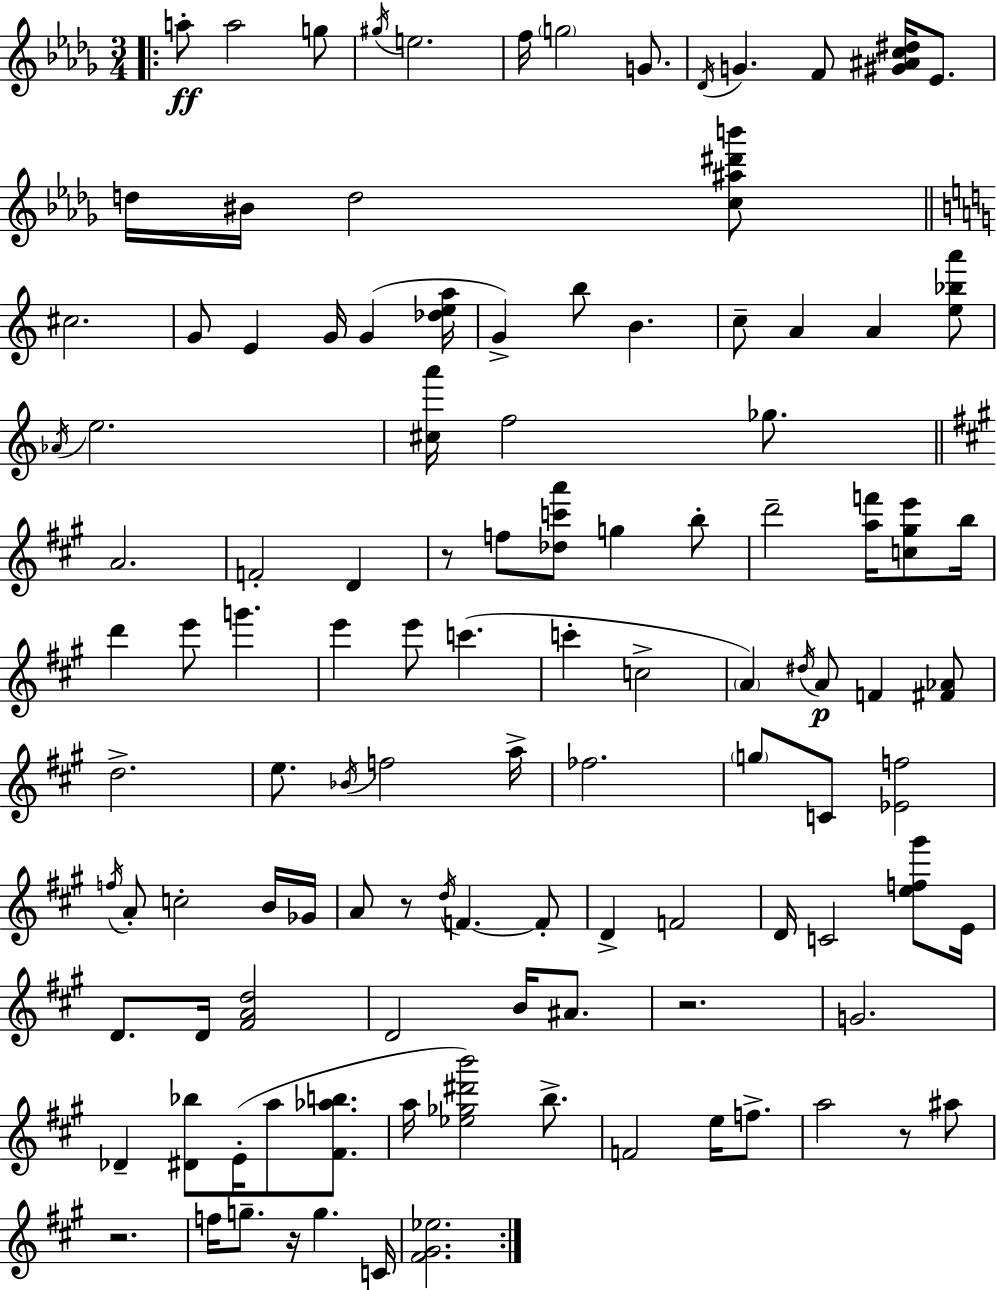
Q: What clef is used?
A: treble